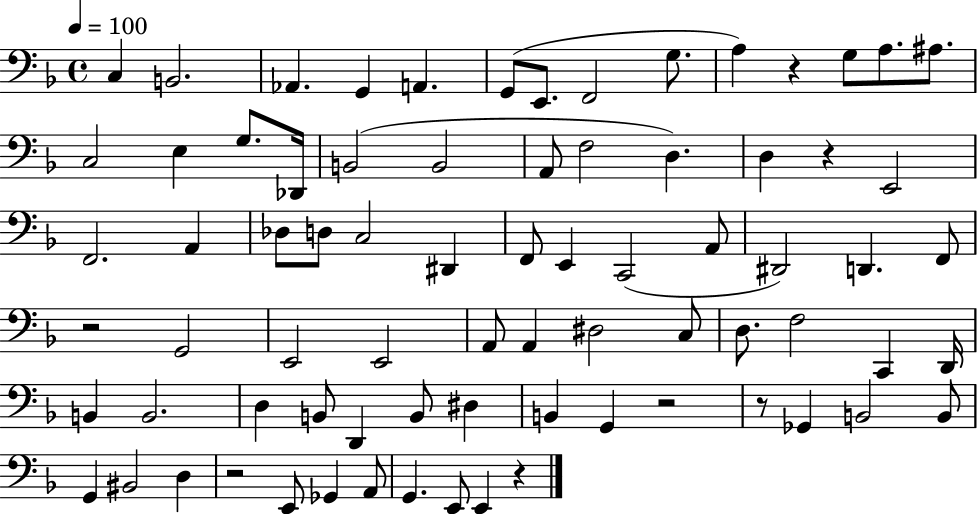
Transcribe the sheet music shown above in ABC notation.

X:1
T:
M:C
L:1/8
Q:1/4=100
K:F clef=bass
C,2 =B,,6 | _A,,3 G,,2 =A,,3 | (G,, E,,3/2 F,,4 G,3/2 | A,2) z2 G, A,3/2 ^A,3/2 |
C,4 E,2 G,3/2 _D,,/2 | (=B,,4 =B,,4 | A,, F,4 D,3) | D,2 z2 E,,4 |
F,,6 A,,2 | _D, =D, C,4 ^D,,2 | F,, E,,2 (C,,4 A,, | ^D,,4) =D,,3 F,, |
z4 G,,4 | E,,4 E,,4 | A,, A,,2 ^D,4 C, | D,3/2 F,4 C,,2 D,,/2 |
=B,,2 =B,,6 | D,2 =B,, D,,2 =B,, ^D,2 | =B,,2 G,,2 z4 | z _G,,2 =B,,4 =B,, |
G,,2 ^B,,4 D,2 | z4 E,, _G,,2 A,, | G,,3 E,, E,,2 z2 |]